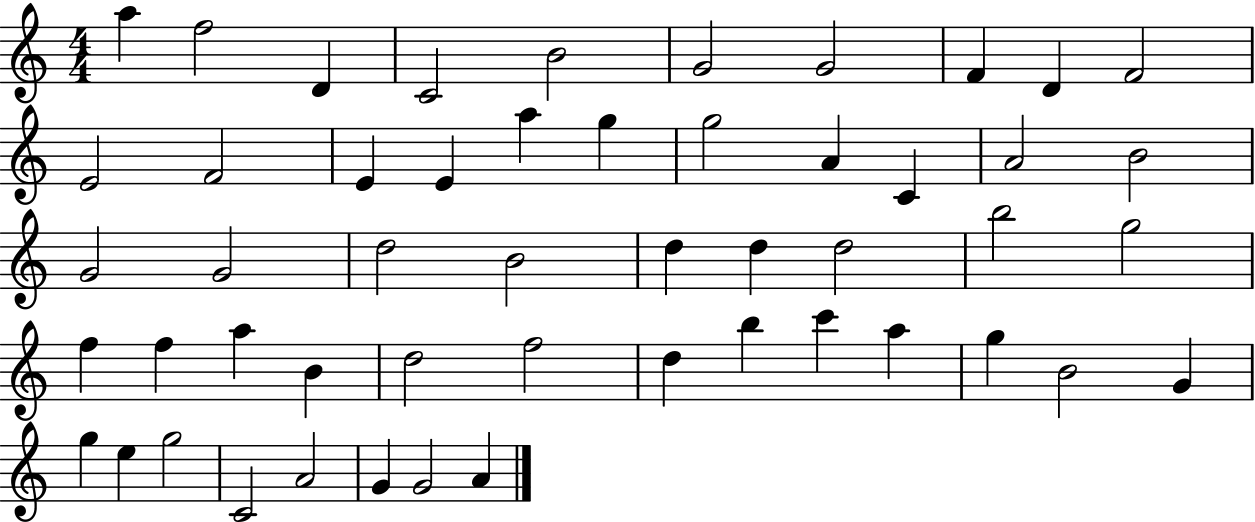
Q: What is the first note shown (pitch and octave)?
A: A5